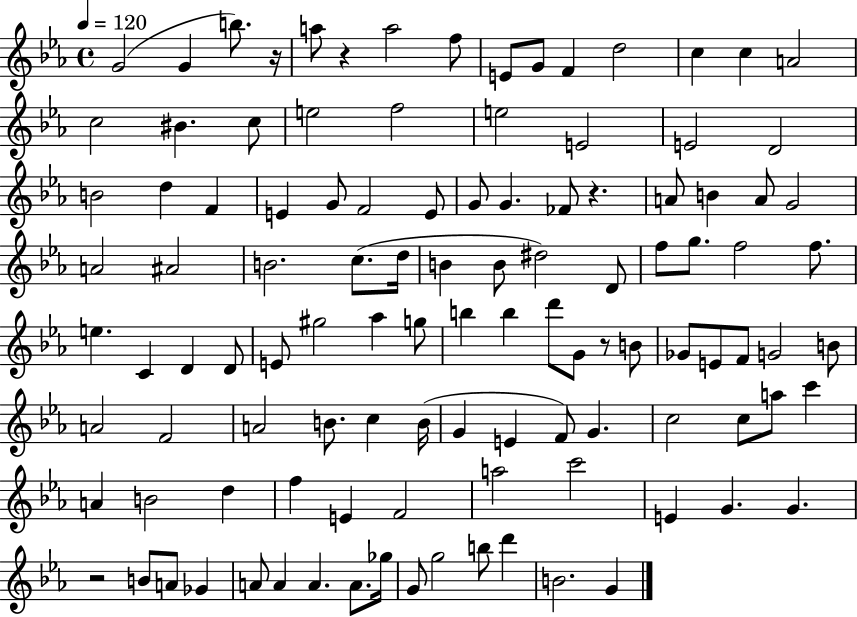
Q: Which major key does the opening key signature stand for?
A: Eb major